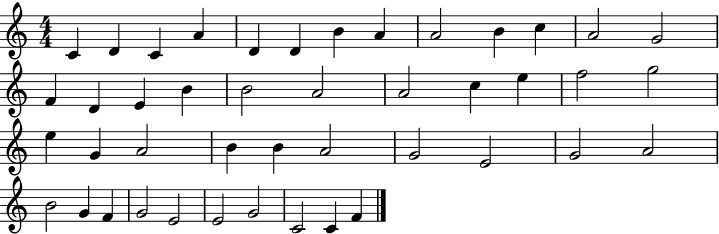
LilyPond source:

{
  \clef treble
  \numericTimeSignature
  \time 4/4
  \key c \major
  c'4 d'4 c'4 a'4 | d'4 d'4 b'4 a'4 | a'2 b'4 c''4 | a'2 g'2 | \break f'4 d'4 e'4 b'4 | b'2 a'2 | a'2 c''4 e''4 | f''2 g''2 | \break e''4 g'4 a'2 | b'4 b'4 a'2 | g'2 e'2 | g'2 a'2 | \break b'2 g'4 f'4 | g'2 e'2 | e'2 g'2 | c'2 c'4 f'4 | \break \bar "|."
}